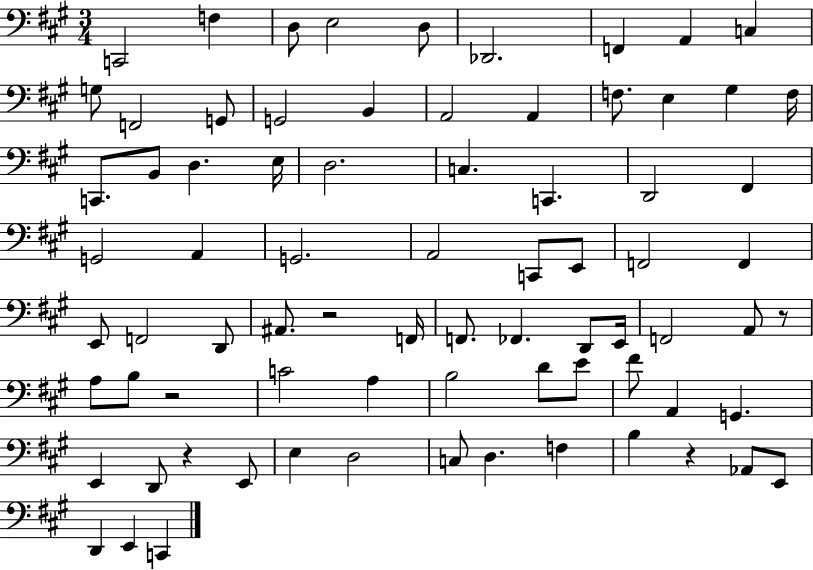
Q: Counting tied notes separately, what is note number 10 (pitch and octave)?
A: G3